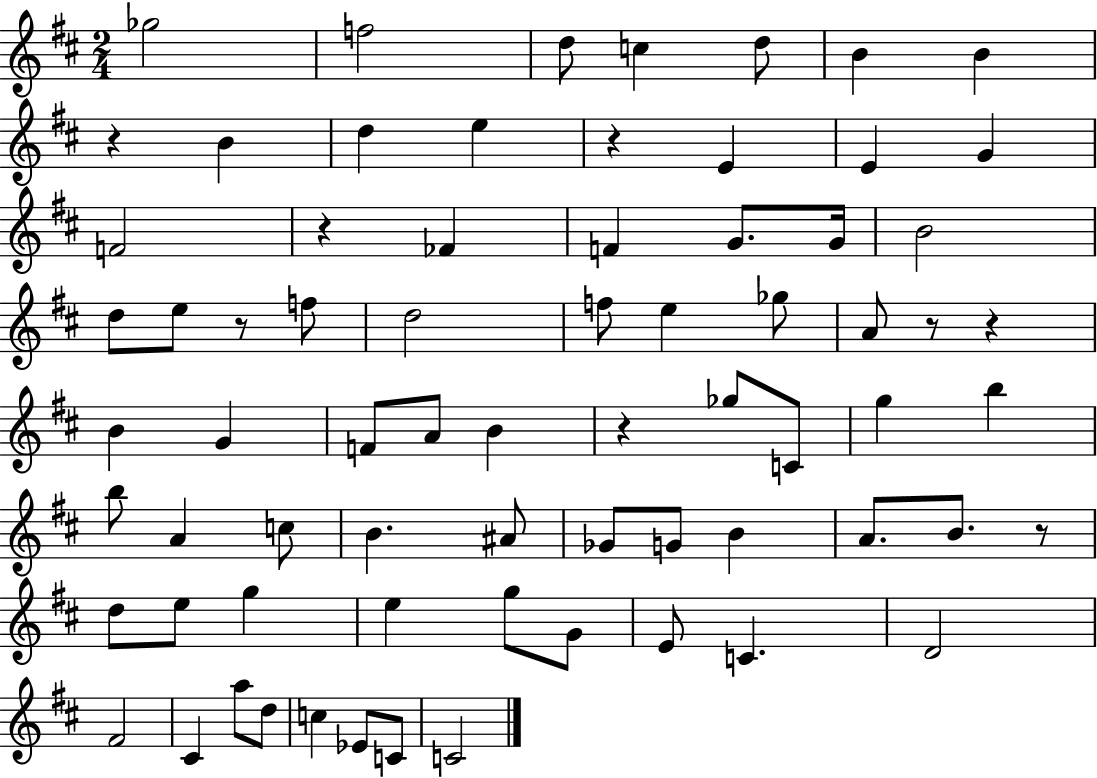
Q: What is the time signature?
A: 2/4